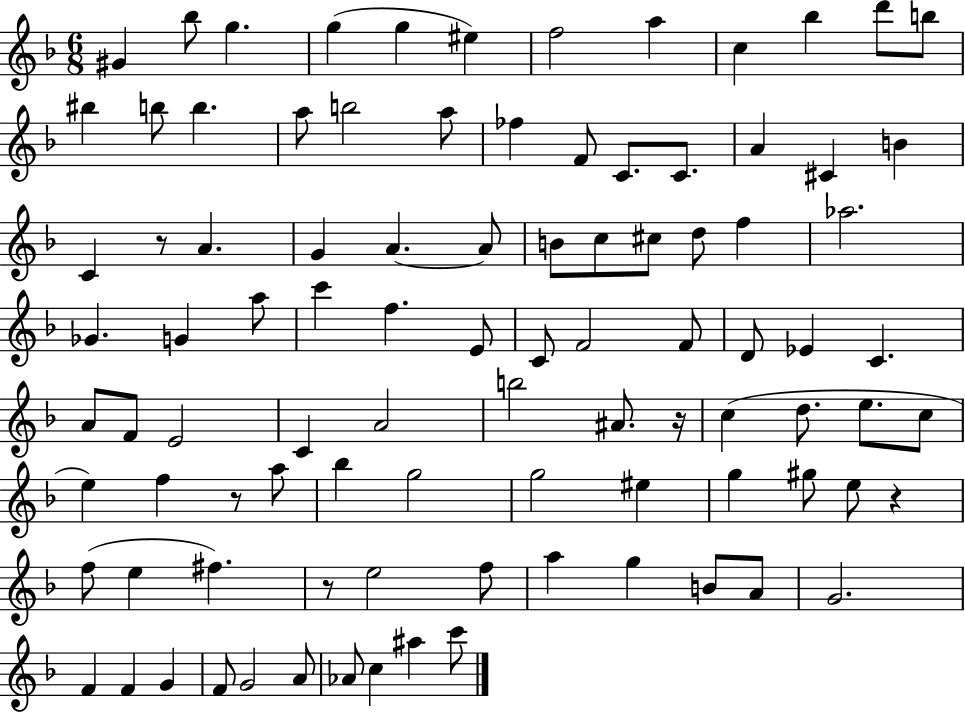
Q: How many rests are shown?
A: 5